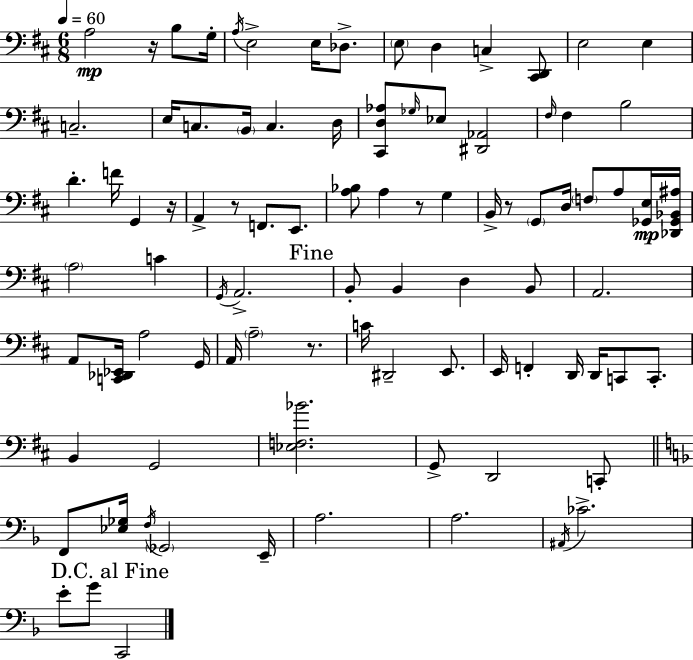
A3/h R/s B3/e G3/s {A3/s} E3/h E3/s Db3/e. E3/e D3/q C3/q [C#2,D2]/e E3/h E3/q C3/h. E3/s C3/e. B2/s C3/q. D3/s [C#2,D3,Ab3]/e {Gb3/s} Eb3/e [D#2,Ab2]/h {F#3/s} F#3/q B3/h D4/q. F4/s G2/q R/s A2/q R/e F2/e. E2/e. [A3,Bb3]/e A3/q R/e G3/q B2/s R/e G2/e D3/s F3/e A3/e [Gb2,E3]/s [Db2,Gb2,Bb2,A#3]/s A3/h C4/q {G2/s} A2/h. B2/e B2/q D3/q B2/e A2/h. A2/e [C2,Db2,Eb2]/s A3/h G2/s A2/s A3/h R/e. C4/s D#2/h E2/e. E2/s F2/q D2/s D2/s C2/e C2/e. B2/q G2/h [Eb3,F3,Bb4]/h. G2/e D2/h C2/e F2/e [Eb3,Gb3]/s {F3/s} Gb2/h E2/s A3/h. A3/h. {A#2/s} Cb4/h. E4/e G4/e C2/h